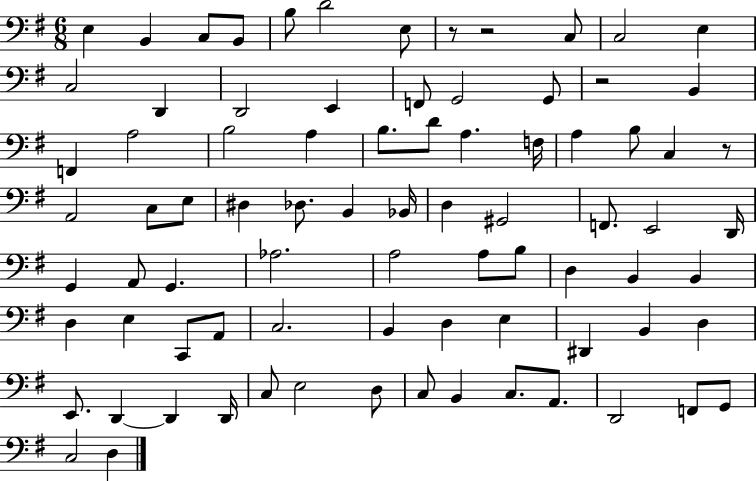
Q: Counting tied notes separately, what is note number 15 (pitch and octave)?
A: F2